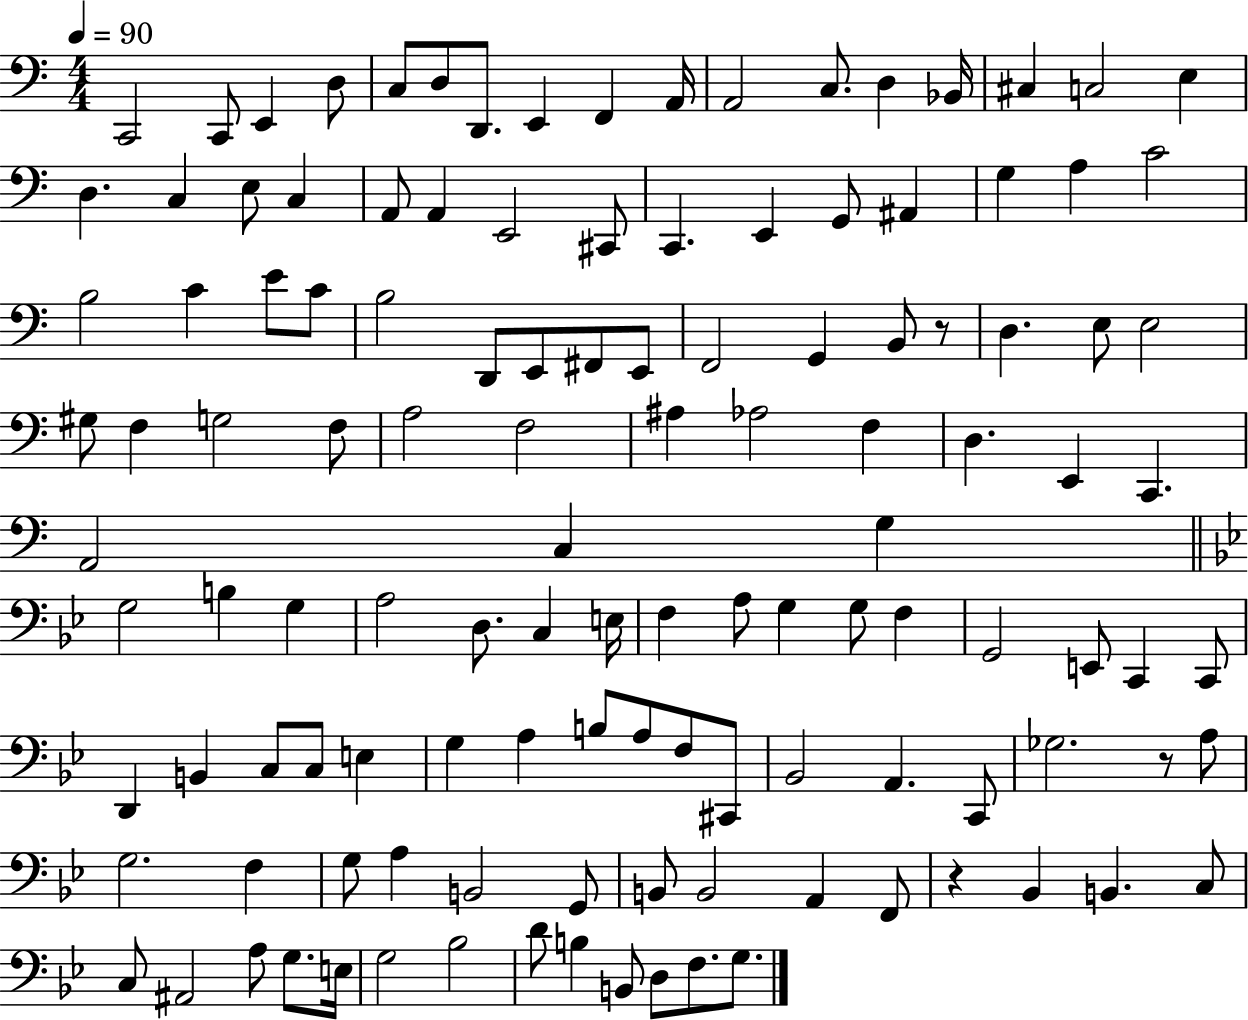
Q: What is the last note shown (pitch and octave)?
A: G3